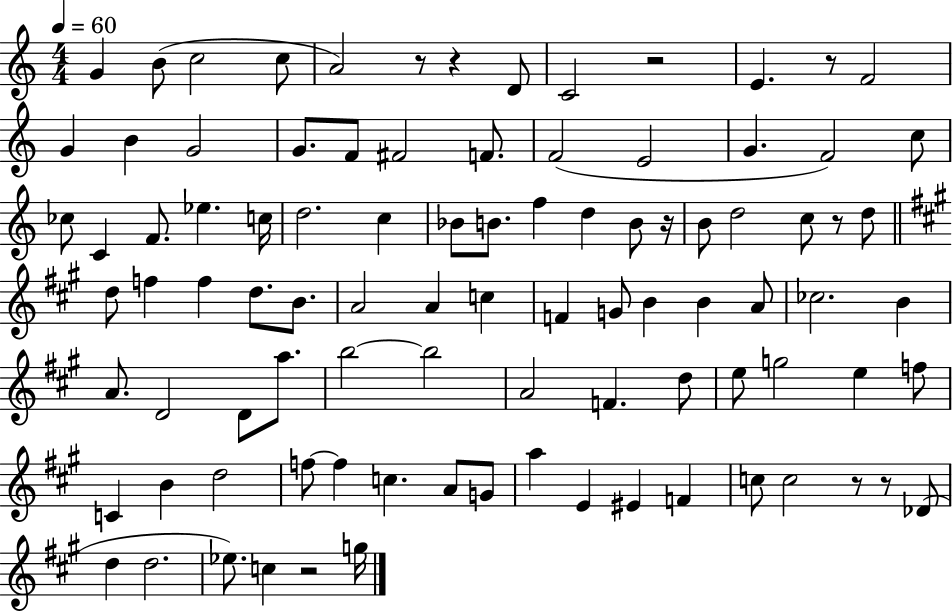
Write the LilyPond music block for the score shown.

{
  \clef treble
  \numericTimeSignature
  \time 4/4
  \key c \major
  \tempo 4 = 60
  g'4 b'8( c''2 c''8 | a'2) r8 r4 d'8 | c'2 r2 | e'4. r8 f'2 | \break g'4 b'4 g'2 | g'8. f'8 fis'2 f'8. | f'2( e'2 | g'4. f'2) c''8 | \break ces''8 c'4 f'8. ees''4. c''16 | d''2. c''4 | bes'8 b'8. f''4 d''4 b'8 r16 | b'8 d''2 c''8 r8 d''8 | \break \bar "||" \break \key a \major d''8 f''4 f''4 d''8. b'8. | a'2 a'4 c''4 | f'4 g'8 b'4 b'4 a'8 | ces''2. b'4 | \break a'8. d'2 d'8 a''8. | b''2~ b''2 | a'2 f'4. d''8 | e''8 g''2 e''4 f''8 | \break c'4 b'4 d''2 | f''8~ f''4 c''4. a'8 g'8 | a''4 e'4 eis'4 f'4 | c''8 c''2 r8 r8 des'8( | \break d''4 d''2. | ees''8.) c''4 r2 g''16 | \bar "|."
}